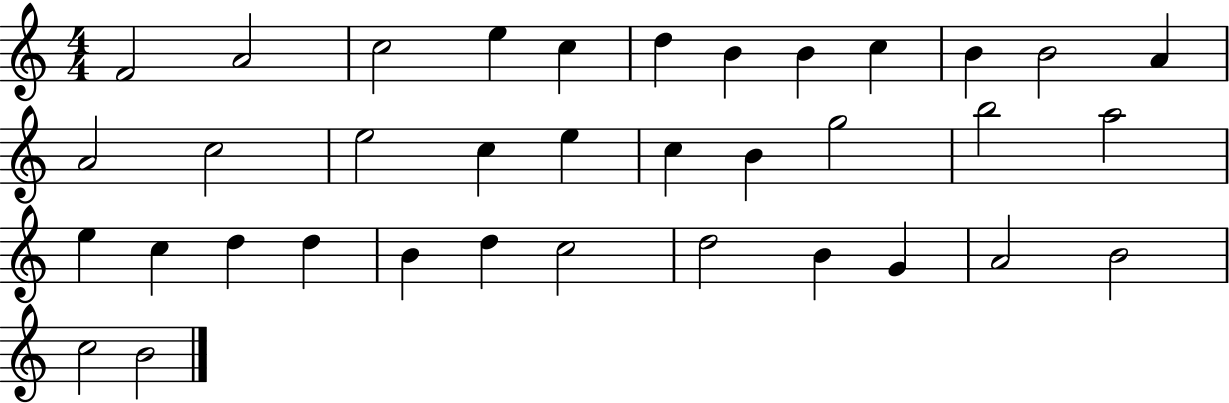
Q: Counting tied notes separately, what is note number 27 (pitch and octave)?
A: B4